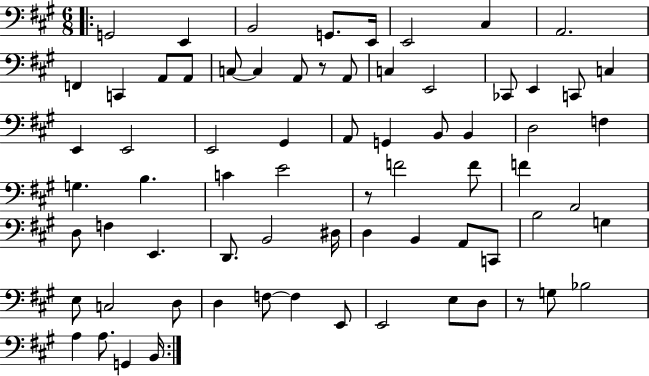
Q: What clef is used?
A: bass